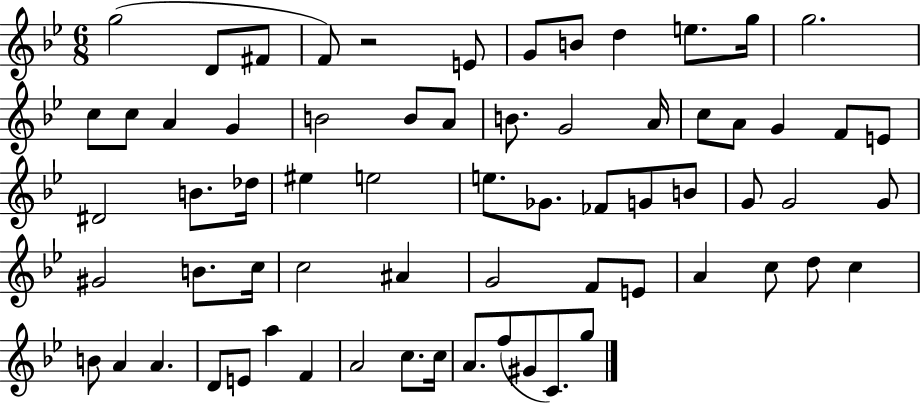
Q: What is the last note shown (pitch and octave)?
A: G5